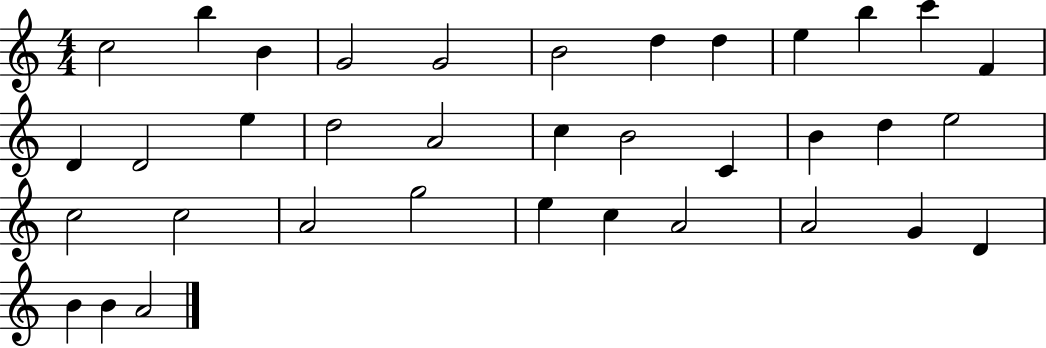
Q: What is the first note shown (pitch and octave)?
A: C5